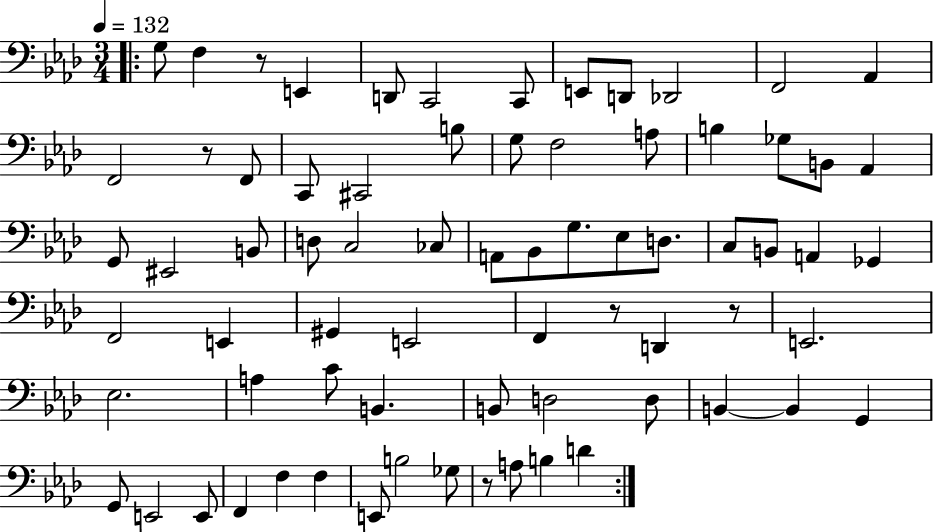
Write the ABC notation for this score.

X:1
T:
M:3/4
L:1/8
Q:1/4=132
K:Ab clef=bass
|: G, F,2 z =E,,2 | =D,, C,,4 C,, | =E,, =D,, _D,,4 | F,,4 A,,2 |
F,,4 z F,, | C,, ^C,,4 =B, | G, F,4 =A, | =B,2 _G, =B,, A,,2 |
G,, ^E,,4 =B,, | =D, C,4 _C, | =A,, B,, G,3/2 E, =D,3/2 | C, =B,, =A,,2 _G,,2 |
F,,4 =E,,2 | ^G,,2 =E,,4 | F,,2 z =D,,2 z | =E,,6 |
E,6 | =A,2 C =B,,3 | =B,, =D,4 =D, | =B,,2- =B,,2 G,,2 |
G,, =E,,4 =E,, | F,,2 F,2 F,2 | =E,, =B,4 _G, | z =A, =B,2 =D2 :|